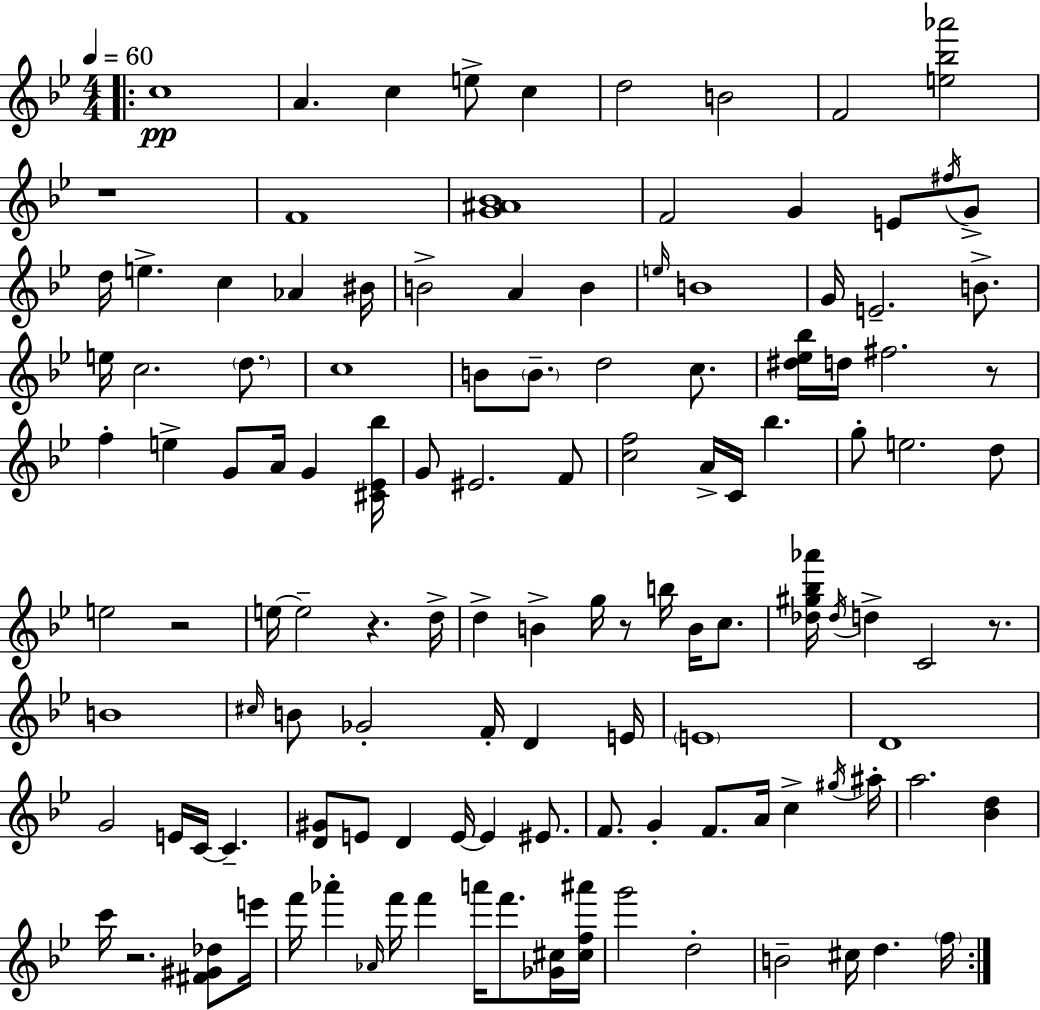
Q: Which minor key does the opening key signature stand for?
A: G minor